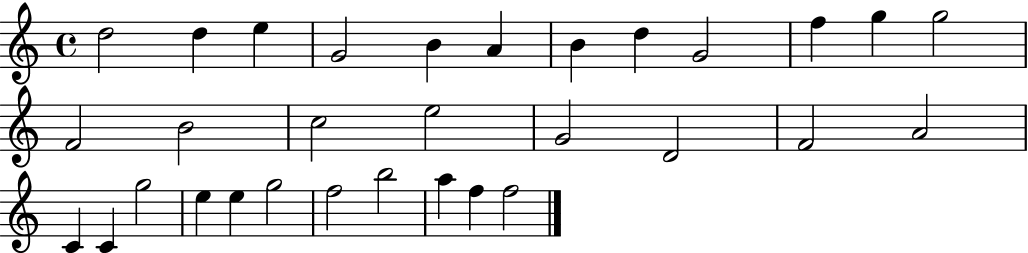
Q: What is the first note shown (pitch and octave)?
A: D5